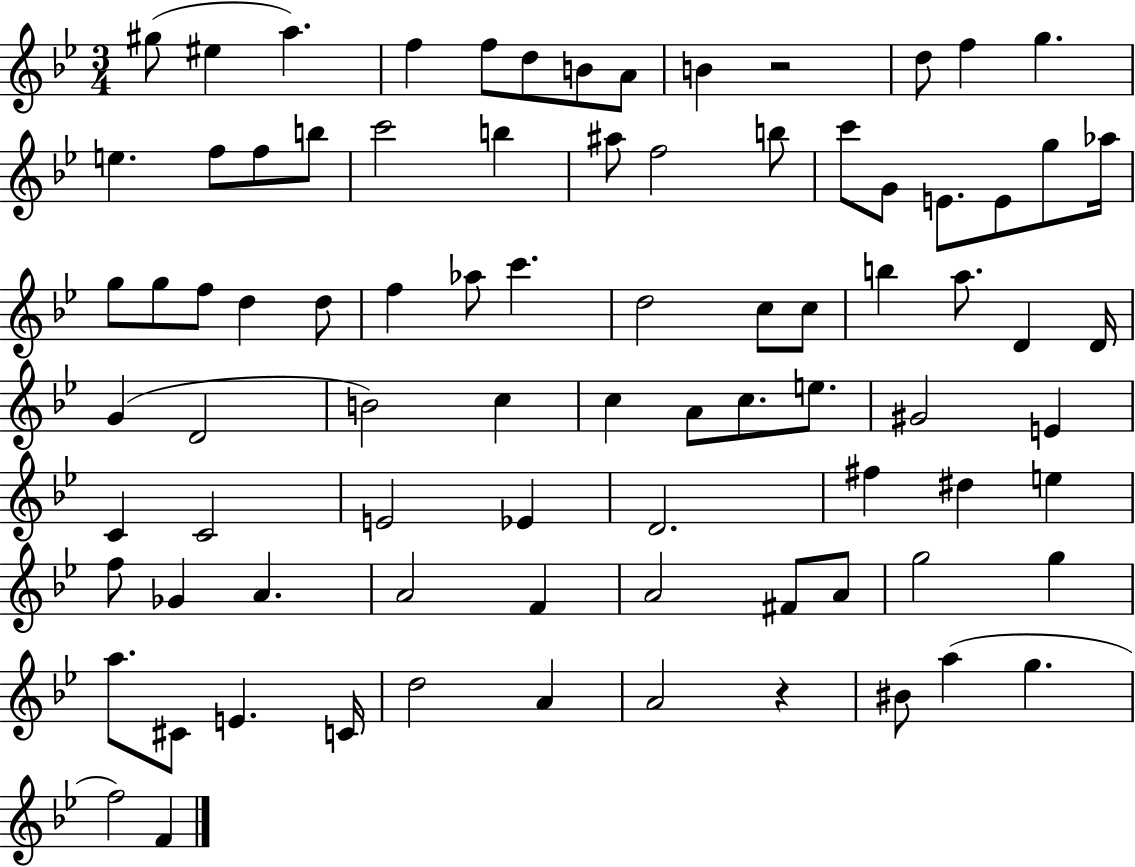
X:1
T:
M:3/4
L:1/8
K:Bb
(^g ^e2 a3) | f2 f d =B A | =B2 z4 | d f2 g3 |
=e3 f f =b | c'4 =b2 | ^a f4 =b | c' G =E3/2 =E g _a/2 |
g g f d2 d | f2 _a c'3 | d4 c c | =b2 a3/2 D2 D/2 |
(G2 D4 | =B4) c2 | c2 A c3/2 =e3/2 | ^G4 =E2 |
C2 C4 | =E4 _E2 | D6 | ^f2 ^d2 =e2 |
f _G2 A3 | A4 F2 | A4 ^F A | g4 g2 |
a3/2 ^C =E3 =C/2 | d4 A2 | A4 z2 | ^B (a2 g3 |
f4) F2 |]